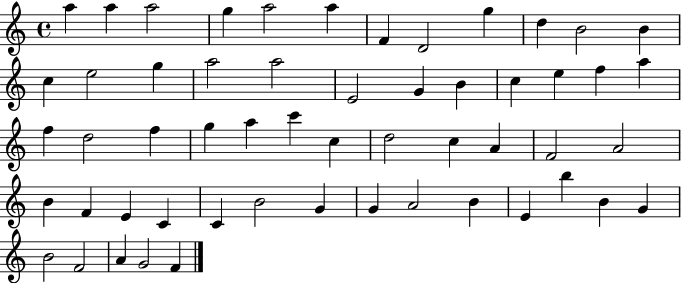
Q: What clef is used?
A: treble